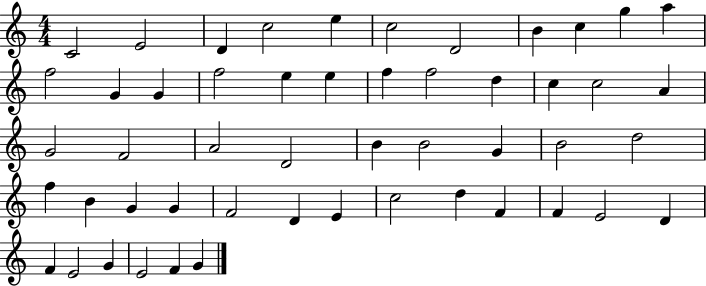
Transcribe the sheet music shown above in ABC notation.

X:1
T:
M:4/4
L:1/8
K:C
C4 E4 | D2 c4 e2 | c4 D4 | B2 c2 g2 a2 |
f4 G2 G2 | f4 e2 e2 | f2 f4 d2 | c2 c4 A2 |
G4 F4 | A4 D4 | B2 B4 G2 | B4 d4 |
f2 B2 G2 G2 | F4 D2 E2 | c4 d2 F2 | F2 E4 D2 |
F2 E4 G2 | E4 F2 G2 |]